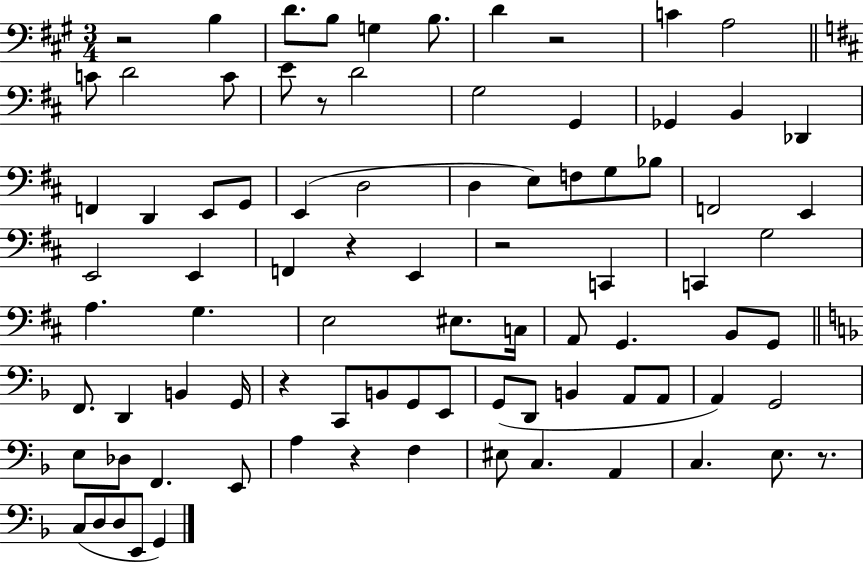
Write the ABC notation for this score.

X:1
T:
M:3/4
L:1/8
K:A clef=bass
z4 B,2 | D3/2 B, =G,2 B,3/2 | D2 z4 | =C2 A,4 ||
K:Bm clef=bass
=C D4 =C | E z D4 | G,4 G,,2 | _G,,2 B,,2 _D,,2 |
=F,,2 D,,2 E,, G,, | (E,,2 D,4 | D,2 E,) =F, G, _B, | =F,,4 E,,2 |
E,,4 E,,2 | =F,,2 z2 E,,2 | z4 =C,,2 | =C,,2 G,4 |
A,3 G,3 | E,4 ^E,3/2 =C,/2 | A,, G,,3 B,, G,, ||
K:F clef=bass
F,,3/2 D,,2 =B,,2 G,,/2 | z2 C,, =B,, G,, E,, | (G,, D,, =B,,2 A,, A,, | A,,2) G,,4 |
E, _D, F,,3 E,, | A,2 z2 F,2 | ^E, C,3 A,,2 | C,3 E,3/2 z3/2 |
(C, D, D, E,, G,,2) |]